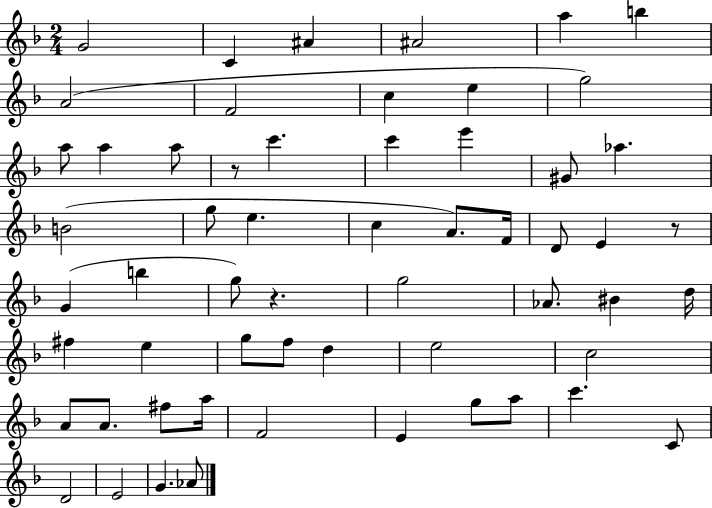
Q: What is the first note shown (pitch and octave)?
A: G4